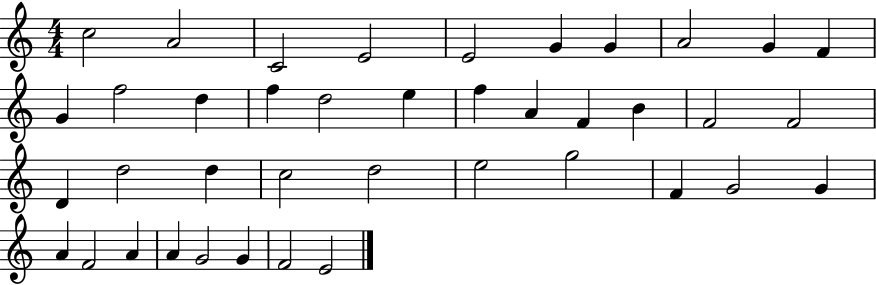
{
  \clef treble
  \numericTimeSignature
  \time 4/4
  \key c \major
  c''2 a'2 | c'2 e'2 | e'2 g'4 g'4 | a'2 g'4 f'4 | \break g'4 f''2 d''4 | f''4 d''2 e''4 | f''4 a'4 f'4 b'4 | f'2 f'2 | \break d'4 d''2 d''4 | c''2 d''2 | e''2 g''2 | f'4 g'2 g'4 | \break a'4 f'2 a'4 | a'4 g'2 g'4 | f'2 e'2 | \bar "|."
}